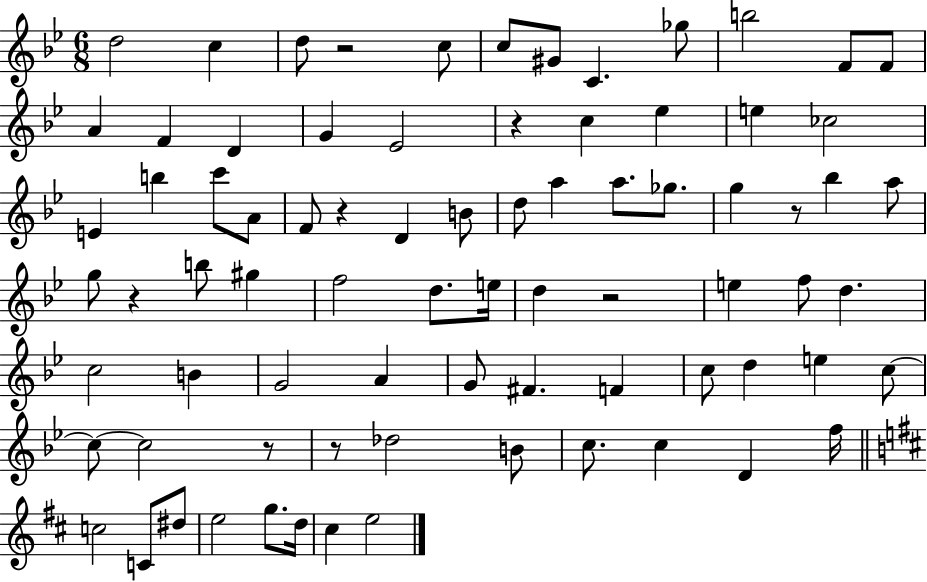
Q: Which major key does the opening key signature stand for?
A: Bb major